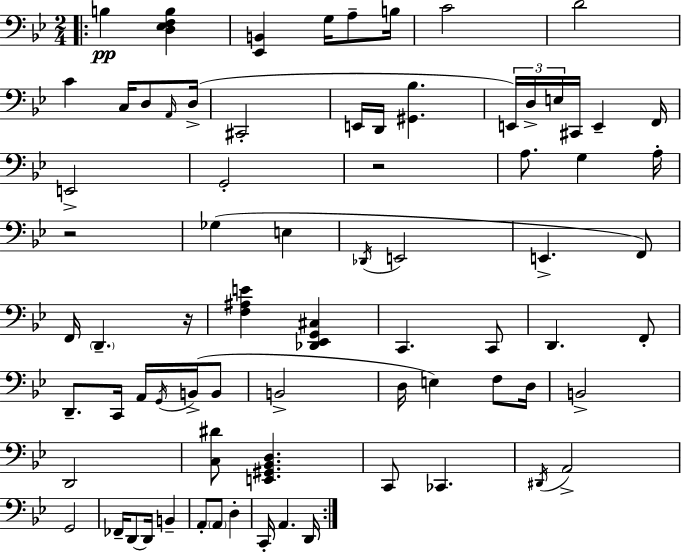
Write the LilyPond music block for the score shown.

{
  \clef bass
  \numericTimeSignature
  \time 2/4
  \key g \minor
  \repeat volta 2 { \bar ".|:" b4\pp <d ees f b>4 | <ees, b,>4 g16 a8-- b16 | c'2 | d'2 | \break c'4 c16 d8 \grace { a,16 } d16->( | cis,2-. | e,16 d,16 <gis, bes>4. | \tuplet 3/2 { e,16) d16-> e16 } cis,16 e,4-- f,16 | \break e,2-> | g,2-. | r2 | a8. g4 a16-. | \break r2 | ges4( e4 | \acciaccatura { des,16 } e,2 | e,4.-> f,8) | \break f,16 \parenthesize d,4.-- r16 | <f ais e'>4 <des, ees, g, cis>4 | c,4. c,8 | d,4. f,8-. | \break d,8.-- c,16 a,16 \acciaccatura { g,16 }( b,16-> b,8 | b,2-> | d16 e4) f8 d16 | b,2-> | \break d,2 | <c dis'>8 <e, gis, bes, d>4. | c,8 ces,4. | \acciaccatura { dis,16 } a,2-> | \break g,2 | fes,16-- d,8~ d,16 b,4-- | a,8-. \parenthesize a,8 d4-. | c,16-. a,4. d,16 | \break }
}